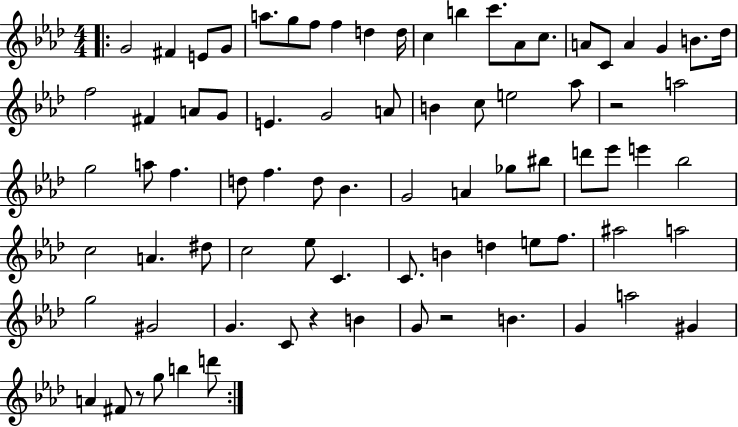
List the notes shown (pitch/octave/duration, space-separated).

G4/h F#4/q E4/e G4/e A5/e. G5/e F5/e F5/q D5/q D5/s C5/q B5/q C6/e. Ab4/e C5/e. A4/e C4/e A4/q G4/q B4/e. Db5/s F5/h F#4/q A4/e G4/e E4/q. G4/h A4/e B4/q C5/e E5/h Ab5/e R/h A5/h G5/h A5/e F5/q. D5/e F5/q. D5/e Bb4/q. G4/h A4/q Gb5/e B#5/e D6/e Eb6/e E6/q Bb5/h C5/h A4/q. D#5/e C5/h Eb5/e C4/q. C4/e. B4/q D5/q E5/e F5/e. A#5/h A5/h G5/h G#4/h G4/q. C4/e R/q B4/q G4/e R/h B4/q. G4/q A5/h G#4/q A4/q F#4/e R/e G5/e B5/q D6/e